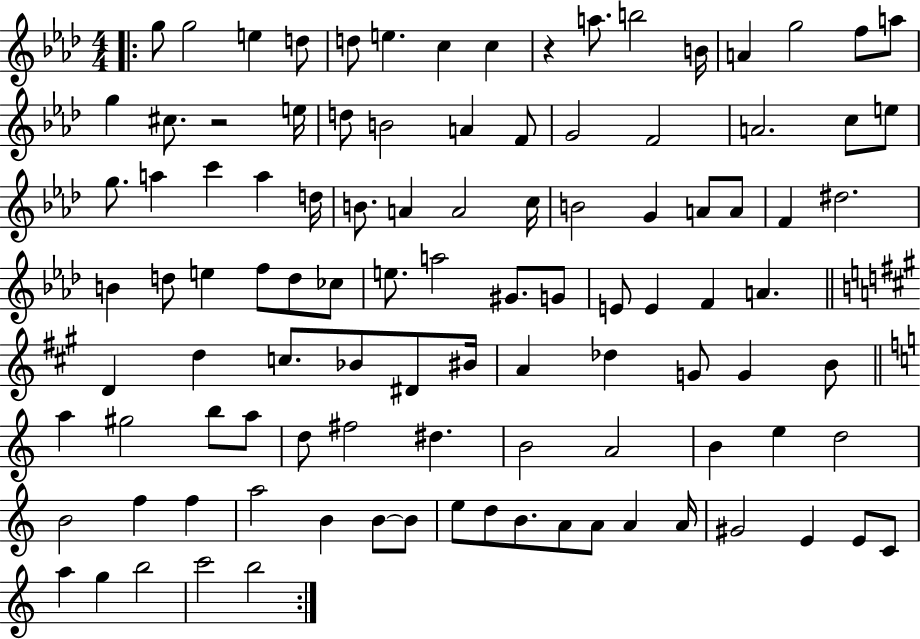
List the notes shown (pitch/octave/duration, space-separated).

G5/e G5/h E5/q D5/e D5/e E5/q. C5/q C5/q R/q A5/e. B5/h B4/s A4/q G5/h F5/e A5/e G5/q C#5/e. R/h E5/s D5/e B4/h A4/q F4/e G4/h F4/h A4/h. C5/e E5/e G5/e. A5/q C6/q A5/q D5/s B4/e. A4/q A4/h C5/s B4/h G4/q A4/e A4/e F4/q D#5/h. B4/q D5/e E5/q F5/e D5/e Cb5/e E5/e. A5/h G#4/e. G4/e E4/e E4/q F4/q A4/q. D4/q D5/q C5/e. Bb4/e D#4/e B#4/s A4/q Db5/q G4/e G4/q B4/e A5/q G#5/h B5/e A5/e D5/e F#5/h D#5/q. B4/h A4/h B4/q E5/q D5/h B4/h F5/q F5/q A5/h B4/q B4/e B4/e E5/e D5/e B4/e. A4/e A4/e A4/q A4/s G#4/h E4/q E4/e C4/e A5/q G5/q B5/h C6/h B5/h